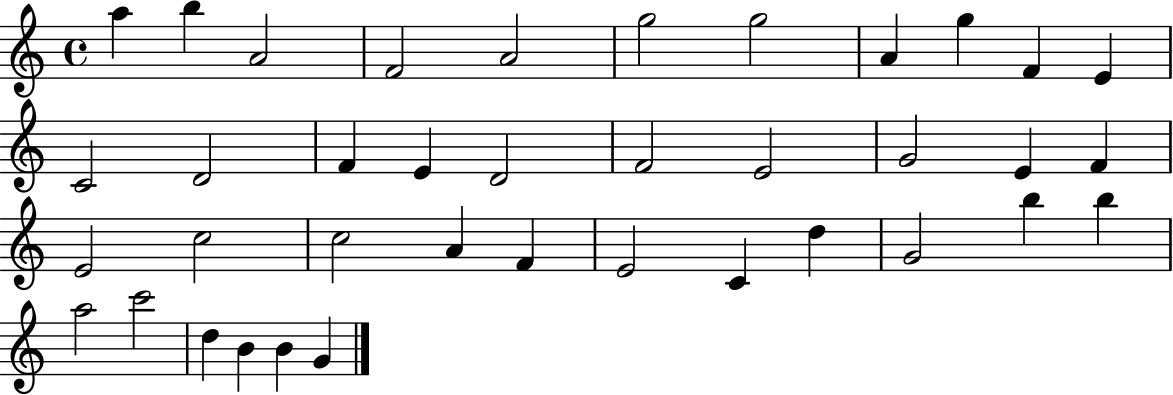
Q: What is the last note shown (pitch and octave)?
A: G4